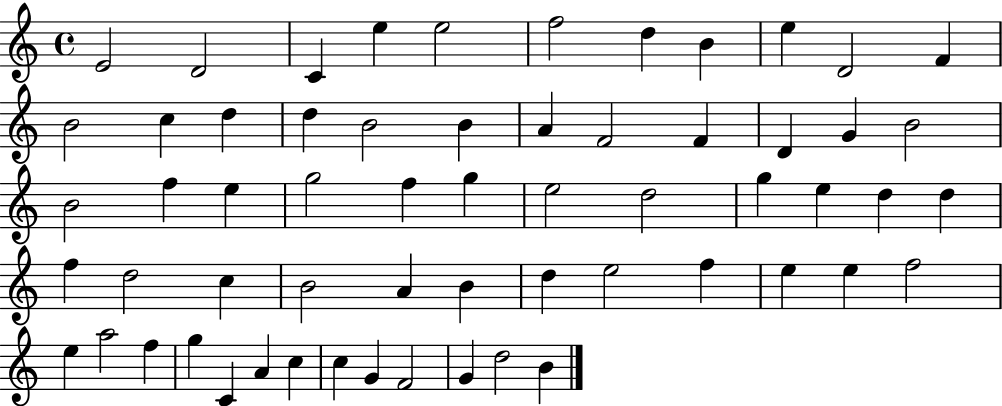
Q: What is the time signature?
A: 4/4